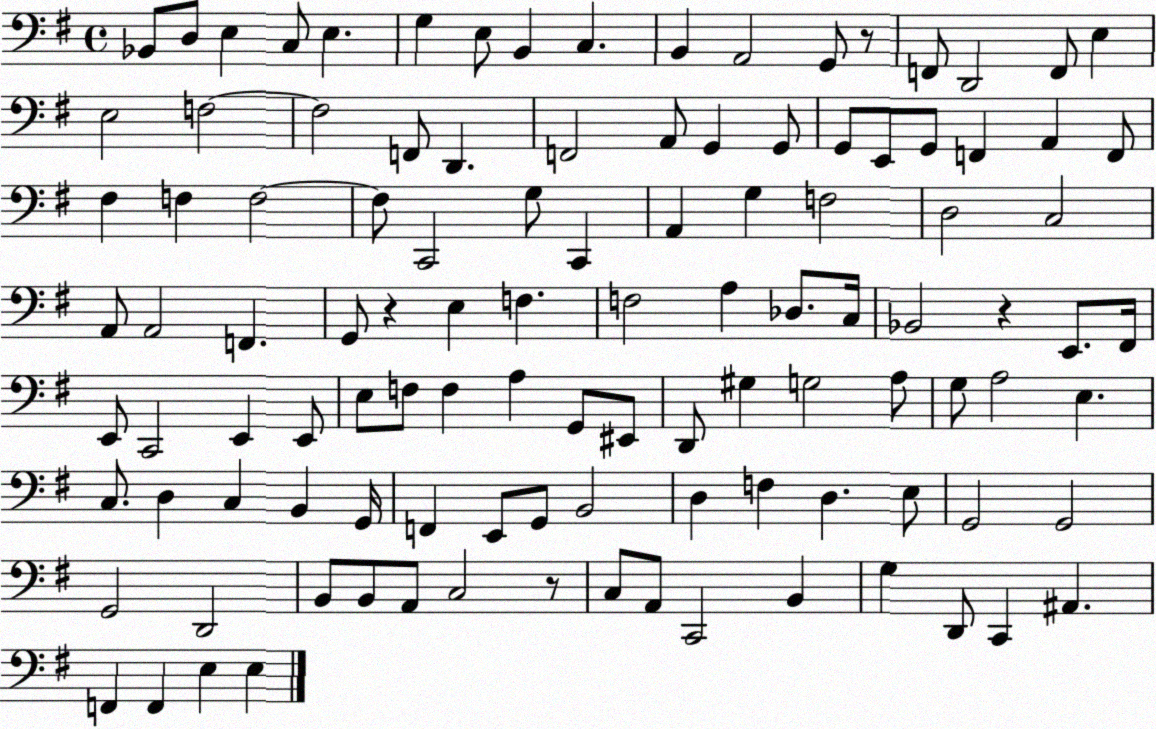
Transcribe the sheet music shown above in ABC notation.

X:1
T:
M:C
L:1/8
K:G clef=bass
_B,, D, E,2 C, E,3 | G,2 E, B,,2 C,3 | B,,2 A,,4 G,, z | =F,, D,,4 =F,, E,2 |
E,4 =F,4- | =F,4 =F,, D,,3 | =F,,4 A,, G,,2 G,, | G,, E,, G,, =F,,2 A,,2 =F,, |
F,2 =F,2 =F,4- | =F, C,,4 G, C,,2 | A,,2 G,2 =F,4 | D,4 C,4 |
A,, A,,4 =F,,3 | G,, z2 E,2 =F,3 | =F,4 A,2 _D,3/2 C,/2 | _B,,4 z2 E,,3/2 F,,/2 |
E,, C,,4 E,,2 E,, | E, =F, =F,2 A,2 G,, ^E,, | D,, ^G,2 =G,4 A, | G, A,4 E,3 |
C,3/2 D,2 C,2 B,,2 G,,/2 | =F,,2 E,, G,, B,,4 | D,2 =F,2 D,3 E, | G,,4 G,,4 |
G,,4 D,,4 | B,, B,, A,, C,4 z | C, A,, C,,4 B,,2 | G,2 D,, C,,2 ^A,,3 |
=F,,2 =F,,2 E,2 E,2 |]